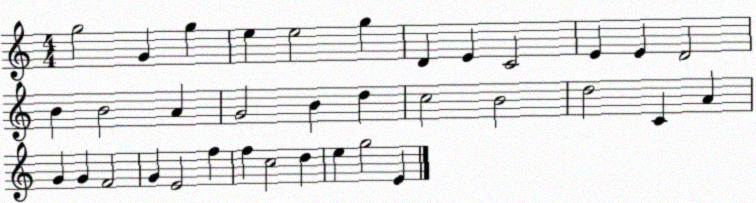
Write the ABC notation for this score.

X:1
T:
M:4/4
L:1/8
K:C
g4 G2 g2 | e2 e4 g2 | D2 E2 C4 | E2 E2 D4 |
B2 B4 A2 | G4 B2 d2 | c4 B4 | d4 C2 A2 |
G2 G2 F4 | G2 E4 f2 | f2 c4 d2 | e2 g4 E2 |]